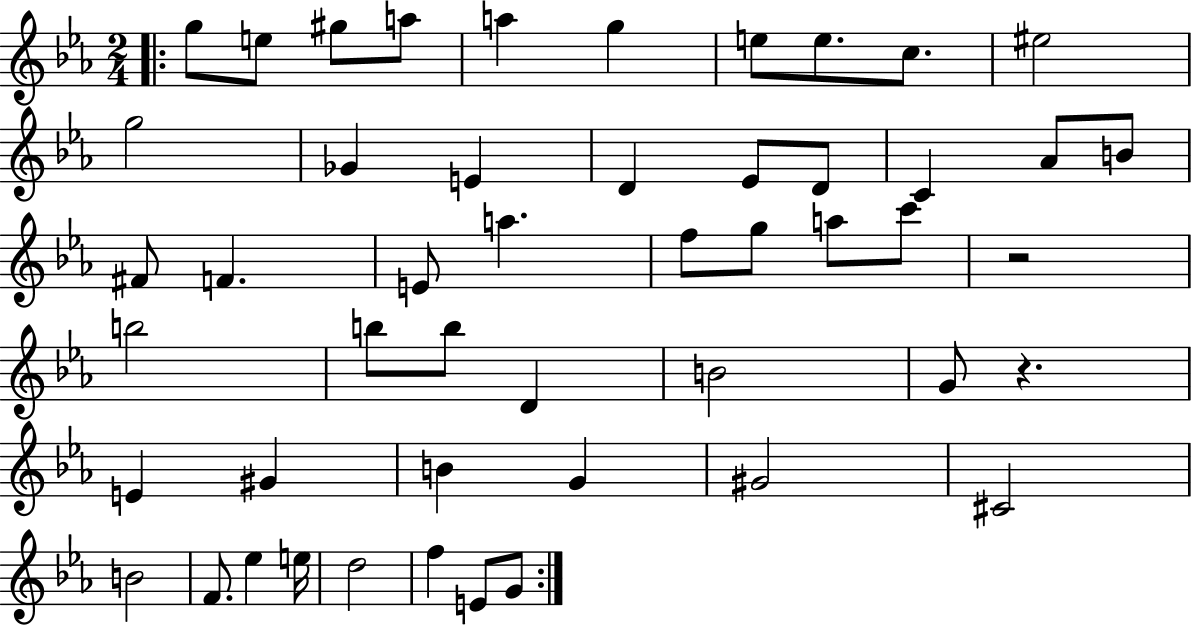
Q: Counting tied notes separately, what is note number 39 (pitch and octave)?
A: C#4